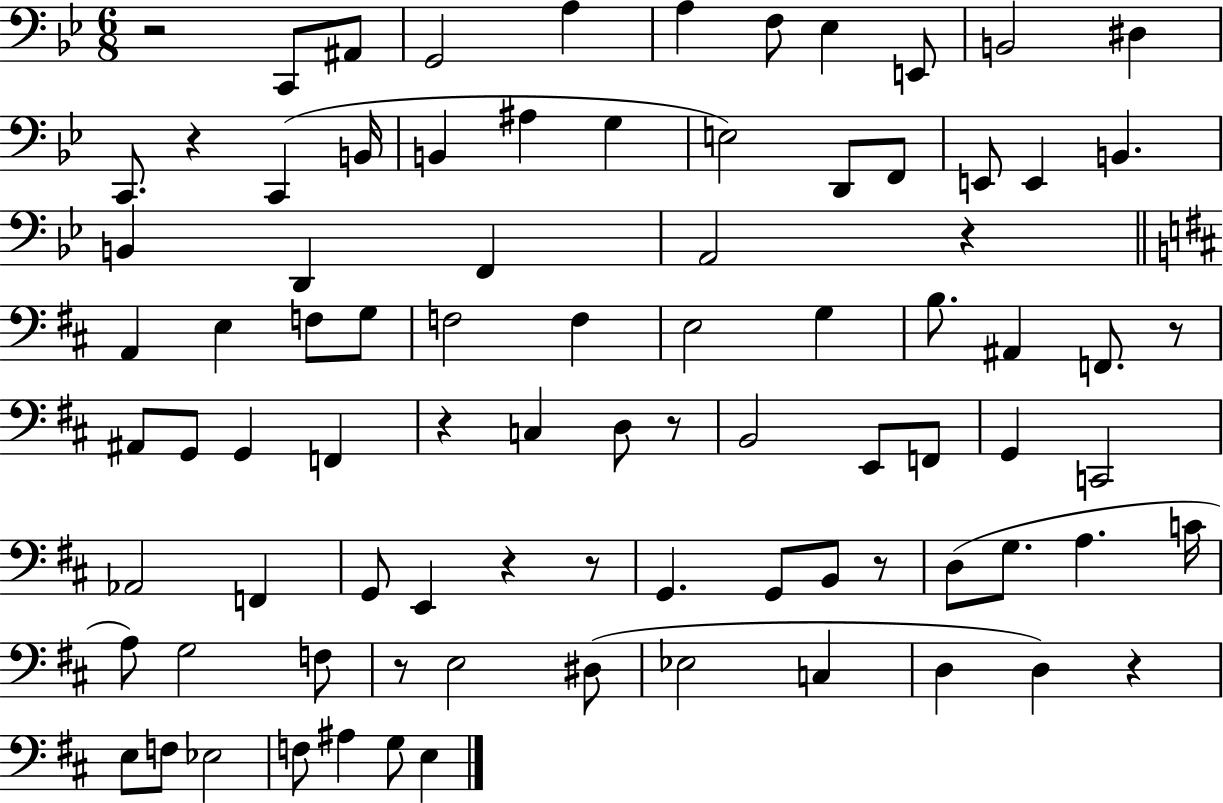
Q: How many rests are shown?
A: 11